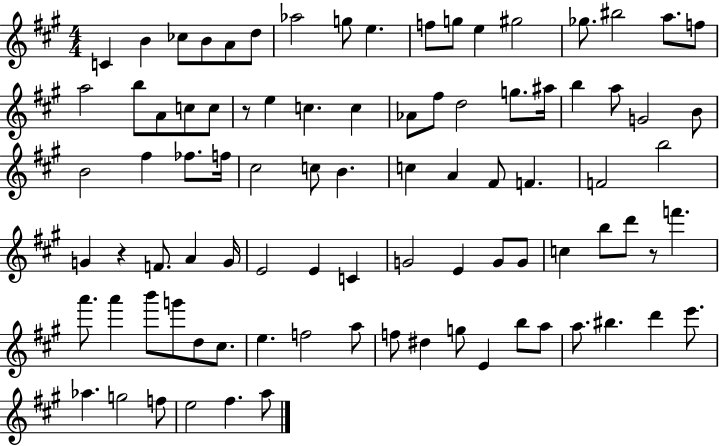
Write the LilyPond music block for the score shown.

{
  \clef treble
  \numericTimeSignature
  \time 4/4
  \key a \major
  c'4 b'4 ces''8 b'8 a'8 d''8 | aes''2 g''8 e''4. | f''8 g''8 e''4 gis''2 | ges''8. bis''2 a''8. f''8 | \break a''2 b''8 a'8 c''8 c''8 | r8 e''4 c''4. c''4 | aes'8 fis''8 d''2 g''8. ais''16 | b''4 a''8 g'2 b'8 | \break b'2 fis''4 fes''8. f''16 | cis''2 c''8 b'4. | c''4 a'4 fis'8 f'4. | f'2 b''2 | \break g'4 r4 f'8. a'4 g'16 | e'2 e'4 c'4 | g'2 e'4 g'8 g'8 | c''4 b''8 d'''8 r8 f'''4. | \break a'''8. a'''4 b'''8 g'''8 d''8 cis''8. | e''4. f''2 a''8 | f''8 dis''4 g''8 e'4 b''8 a''8 | a''8. bis''4. d'''4 e'''8. | \break aes''4. g''2 f''8 | e''2 fis''4. a''8 | \bar "|."
}